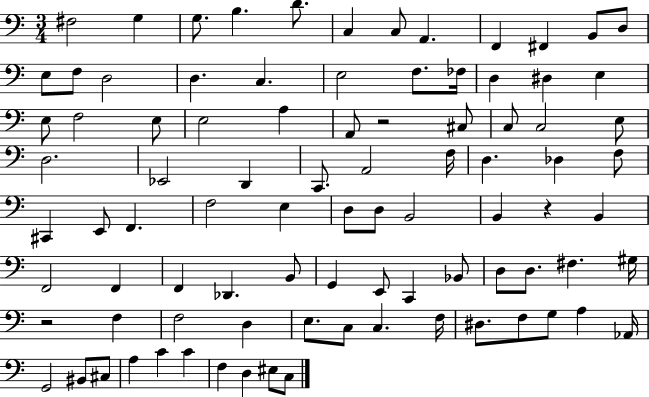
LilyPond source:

{
  \clef bass
  \numericTimeSignature
  \time 3/4
  \key c \major
  fis2 g4 | g8. b4. d'8. | c4 c8 a,4. | f,4 fis,4 b,8 d8 | \break e8 f8 d2 | d4. c4. | e2 f8. fes16 | d4 dis4 e4 | \break e8 f2 e8 | e2 a4 | a,8 r2 cis8 | c8 c2 e8 | \break d2. | ees,2 d,4 | c,8. a,2 f16 | d4. des4 f8 | \break cis,4 e,8 f,4. | f2 e4 | d8 d8 b,2 | b,4 r4 b,4 | \break f,2 f,4 | f,4 des,4. b,8 | g,4 e,8 c,4 bes,8 | d8 d8. fis4. gis16 | \break r2 f4 | f2 d4 | e8. c8 c4. f16 | dis8. f8 g8 a4 aes,16 | \break g,2 bis,8 cis8 | a4 c'4 c'4 | f4 d4 eis8 c8 | \bar "|."
}